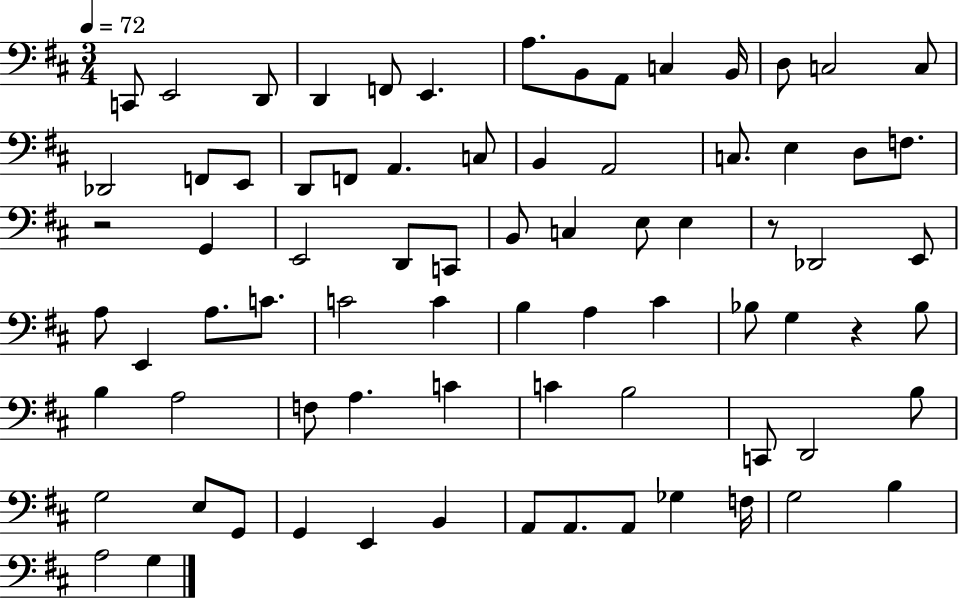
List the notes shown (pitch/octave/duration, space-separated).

C2/e E2/h D2/e D2/q F2/e E2/q. A3/e. B2/e A2/e C3/q B2/s D3/e C3/h C3/e Db2/h F2/e E2/e D2/e F2/e A2/q. C3/e B2/q A2/h C3/e. E3/q D3/e F3/e. R/h G2/q E2/h D2/e C2/e B2/e C3/q E3/e E3/q R/e Db2/h E2/e A3/e E2/q A3/e. C4/e. C4/h C4/q B3/q A3/q C#4/q Bb3/e G3/q R/q Bb3/e B3/q A3/h F3/e A3/q. C4/q C4/q B3/h C2/e D2/h B3/e G3/h E3/e G2/e G2/q E2/q B2/q A2/e A2/e. A2/e Gb3/q F3/s G3/h B3/q A3/h G3/q